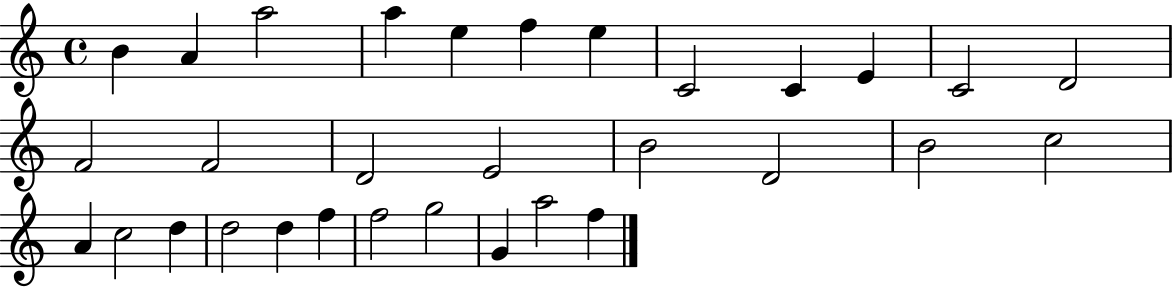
B4/q A4/q A5/h A5/q E5/q F5/q E5/q C4/h C4/q E4/q C4/h D4/h F4/h F4/h D4/h E4/h B4/h D4/h B4/h C5/h A4/q C5/h D5/q D5/h D5/q F5/q F5/h G5/h G4/q A5/h F5/q